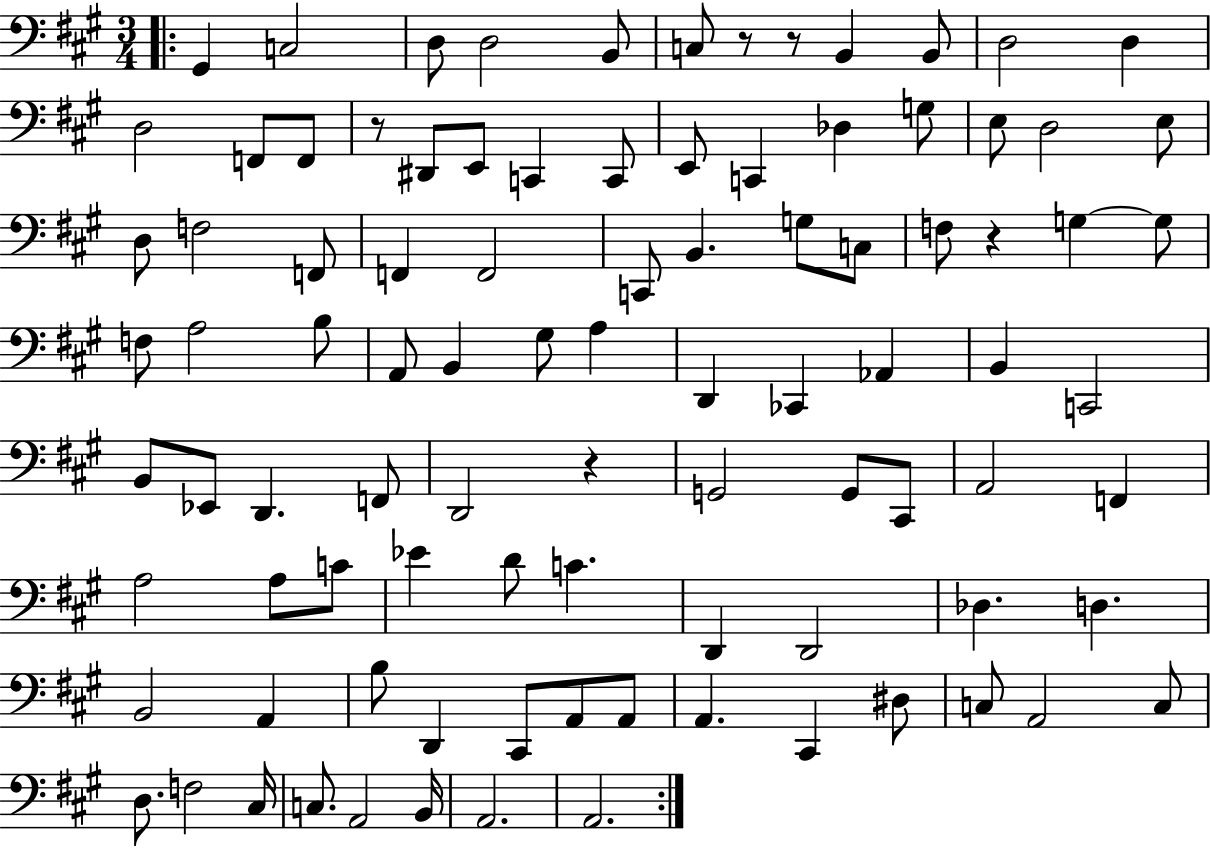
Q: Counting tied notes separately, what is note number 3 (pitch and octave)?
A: D3